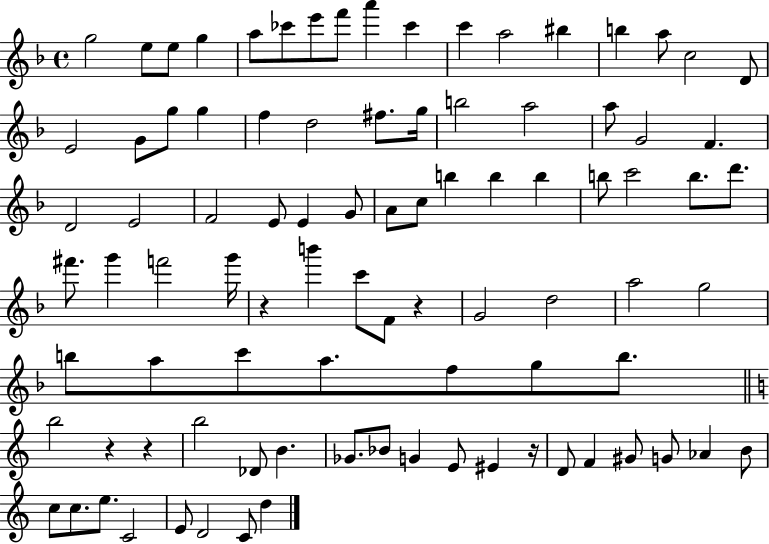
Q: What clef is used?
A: treble